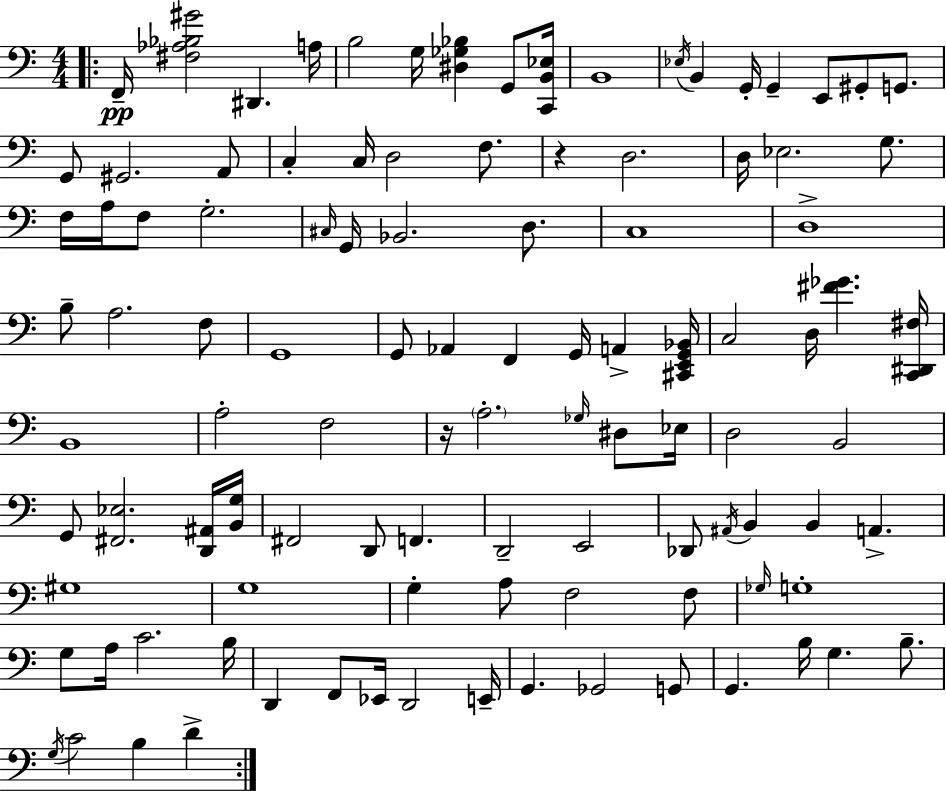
{
  \clef bass
  \numericTimeSignature
  \time 4/4
  \key c \major
  \repeat volta 2 { \bar ".|:" f,16--\pp <fis aes bes gis'>2 dis,4. a16 | b2 g16 <dis ges bes>4 g,8 <c, b, ees>16 | b,1 | \acciaccatura { ees16 } b,4 g,16-. g,4-- e,8 gis,8-. g,8. | \break g,8 gis,2. a,8 | c4-. c16 d2 f8. | r4 d2. | d16 ees2. g8. | \break f16 a16 f8 g2.-. | \grace { cis16 } g,16 bes,2. d8. | c1 | d1-> | \break b8-- a2. f8 | g,1 | g,8 aes,4 f,4 g,16 a,4-> <cis, e, g, bes,>16 | c2 d16 <fis' ges'>4. <c, dis, fis>16 | \break b,1 | a2-. f2 | r16 \parenthesize a2.-. \grace { ges16 } dis8 ees16 | d2 b,2 | \break g,8 <fis, ees>2. <d, ais,>16 <b, g>16 | fis,2 d,8 f,4. | d,2-- e,2 | des,8 \acciaccatura { ais,16 } b,4 b,4 a,4.-> | \break gis1 | g1 | g4-. a8 f2 f8 | \grace { ges16 } g1-. | \break g8 a16 c'2. b16 | d,4 f,8 ees,16 d,2 e,16-- | g,4. ges,2 g,8 | g,4. b16 g4. b8.-- | \break \acciaccatura { g16 } c'2 b4 d'4-> | }
}